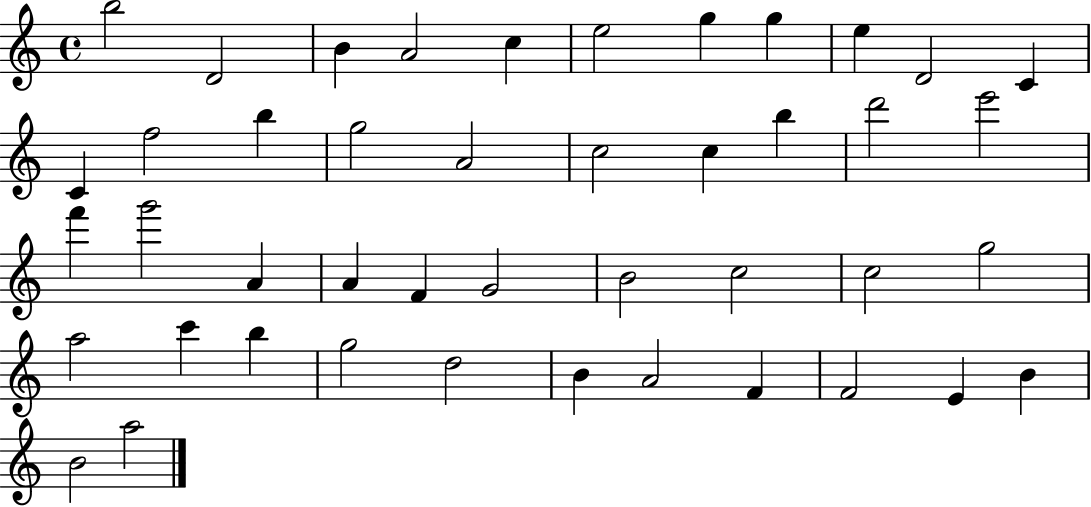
X:1
T:
M:C
L:1/8
K:C
b4 D4 | B2 A4 c2 | e4 g2 g2 | e2 D4 C2 |
C2 f4 b2 | g4 A4 | c4 c2 b2 | d'4 e'4 |
f'2 g'4 A2 | A2 F2 G4 | B4 c4 | c4 g4 |
a4 c'2 b2 | g4 d4 | B2 A4 F2 | F4 E2 B2 |
B4 a4 |]